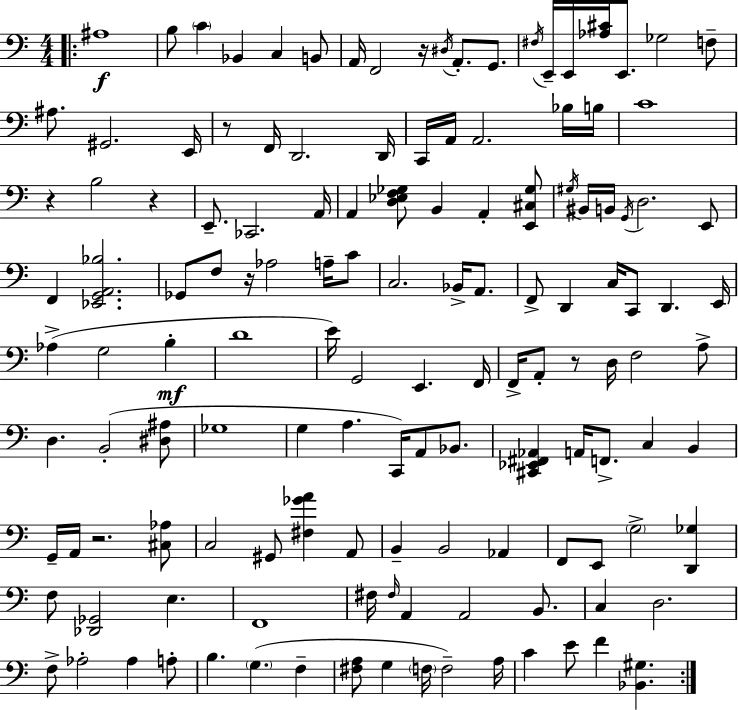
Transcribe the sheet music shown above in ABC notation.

X:1
T:
M:4/4
L:1/8
K:C clef=bass
|: !f!^A,8 | B, C2 _B,,2 C,2 =B,, | A,,/2 F,,4 z/2 {/^D,/2} .A,,3/2 G,,3/2 | {/^F,/2} !tenuto!E,,/2 E,,/2 [_A,^C]/2 E,,3/2 _G,4 !tenuto!=F, |
^A,3/2 ^G,,6 E,,/2 | z F,,/2 D,,6 D,,/2 | C,,/2 A,,/2 A,,6 _B,/2 =B,/2 | C8 |
z2 B,4 z2 | !tenuto!E,,3/2 _C,,6 A,,/2 | A,,2 [D,_E,F,_G,] B,,2 .A,,2 [=E,,^C,_G,] | {/^G,/2} ^B,,/2 =B,,/2 {/=G,,/2} D,6 E,, |
F,,2 [_E,,G,,A,,_B,]6 | _G,, F, z/2 _A,4 !tenuto!=A,/2 C | C,6 !accent!_B,,/2 A,,3/2 | !accent!F,, D,,2 C,/2 C,, D,,3 E,,/2 |
(!accent!_A,2 G,4 !mf!.B,2 | D8 | E/2) G,,4 E,,3 F,,/2 | !accent!F,,/2 .A,, z D,/2 F,4 !accent!A, |
D,3 (.B,,4 [^D,^A,] | _G,8 | G,2 A,3 C,,/2) A,, _B,,3/2 | [^C,,_E,,^F,,_A,,]2 =A,,/2 !accent!=F,,3/2 =C,2 B,,2 |
!tenuto!G,,/2 A,,/2 z6 [^C,_A,] | C,4 ^G,, [^F,_GA]2 A,, | !tenuto!B,,2 B,,4 _A,,2 | F,, E,, !accent!G,4 [D,,_G,]2 |
F, [_D,,_G,,]4 E,3 | F,,8 | ^F,/2 {^F,/2} A,,2 A,,4 B,,3/2 | C,2 D,6 |
!accent!F, ._A,4 _A,2 .=A, | B,3 (G,3 !tenuto!F,2 | [^F,A,] G,2 =F,/2 !tenuto!=F,4) A,/2 | C2 E F2 [_B,,^G,]3 :|